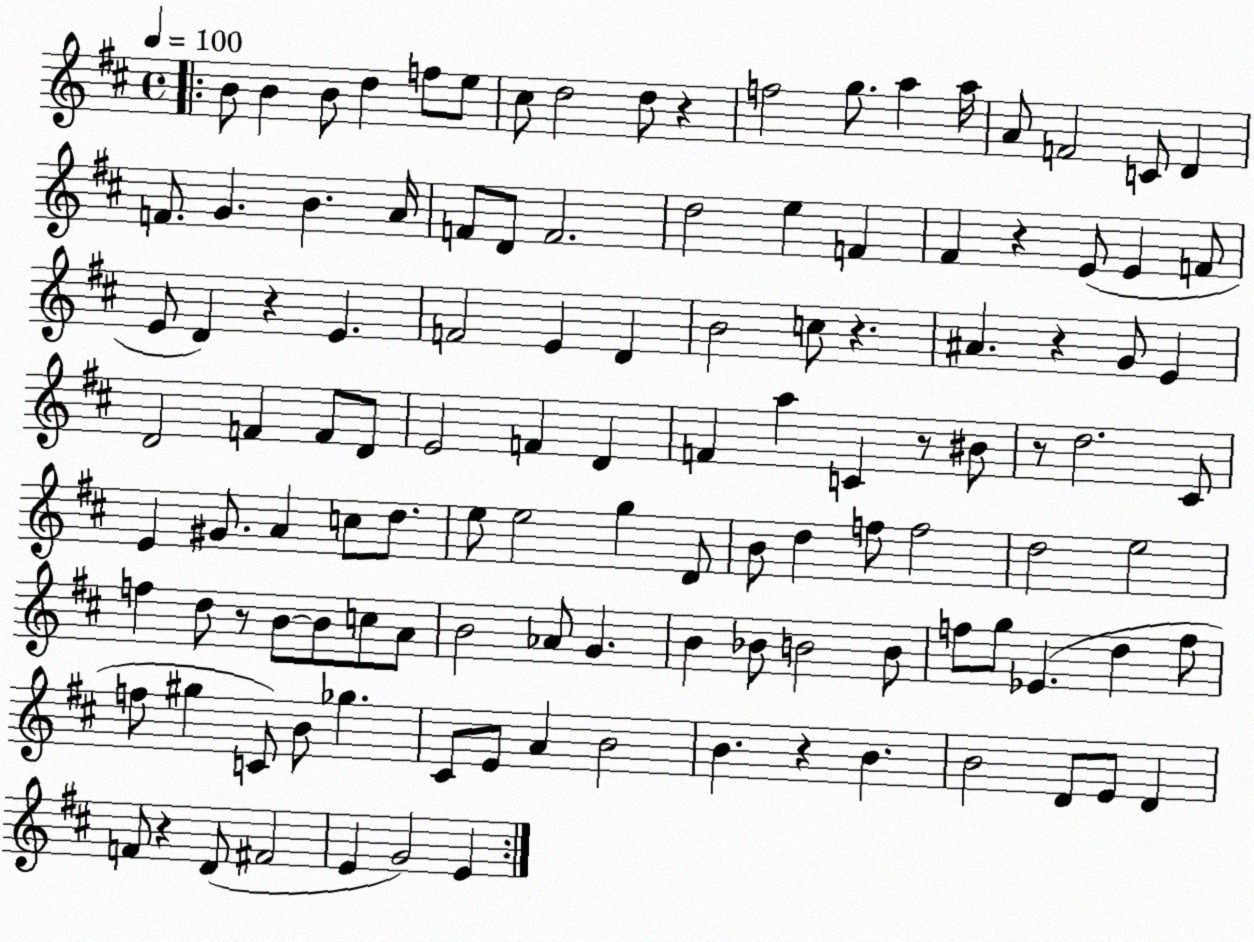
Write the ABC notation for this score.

X:1
T:
M:C
L:1/8
Q:1/4=100
K:D
|: B B2 B d2 =f e | c d4 d z2 | =f4 g3/2 a2 a/2 | A =F4 =C D2 |
=F3/2 G3 B3 A/2 | =F D =F6 | d4 e2 =F2 | F2 z2 (E E2 =F |
E D2) z2 E3 | =F4 E2 D2 | B4 =c z3 | ^A3 z2 G E2 |
D4 =F2 =F D | E4 =F2 D2 | =F2 a2 =C2 z ^B | z d6 C |
E2 ^G3/2 A2 =c d3/2 | e e4 g2 D | B d2 =f =f4 | d4 e4 |
=f2 d z B- B =c A | B4 _A G3 | B2 _B =B4 =B | =f g (_E3 d2 =f |
=f ^g2 =C) B _g3 | C E A2 B4 | B3 z2 B3 | B4 D E D2 |
=F z2 (D ^F4 | E2 G4) E2 :|